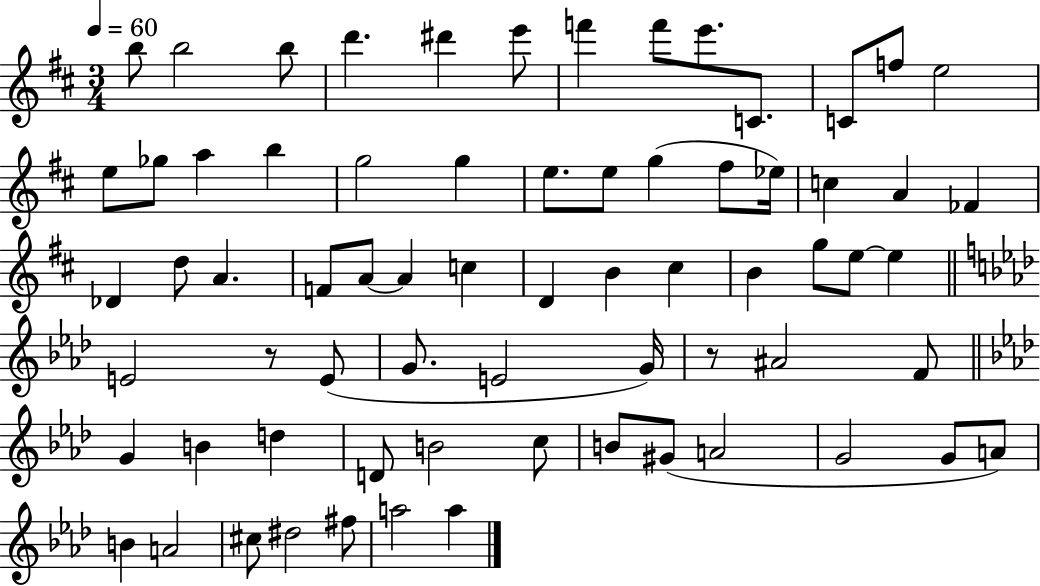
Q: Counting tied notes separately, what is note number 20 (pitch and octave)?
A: E5